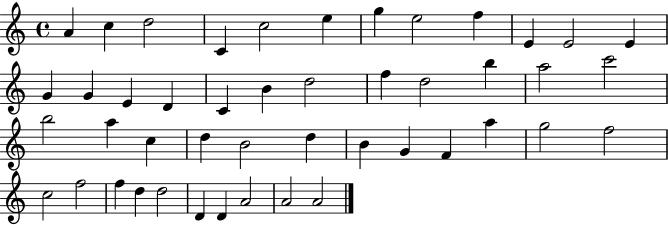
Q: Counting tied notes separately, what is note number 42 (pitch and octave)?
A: D4